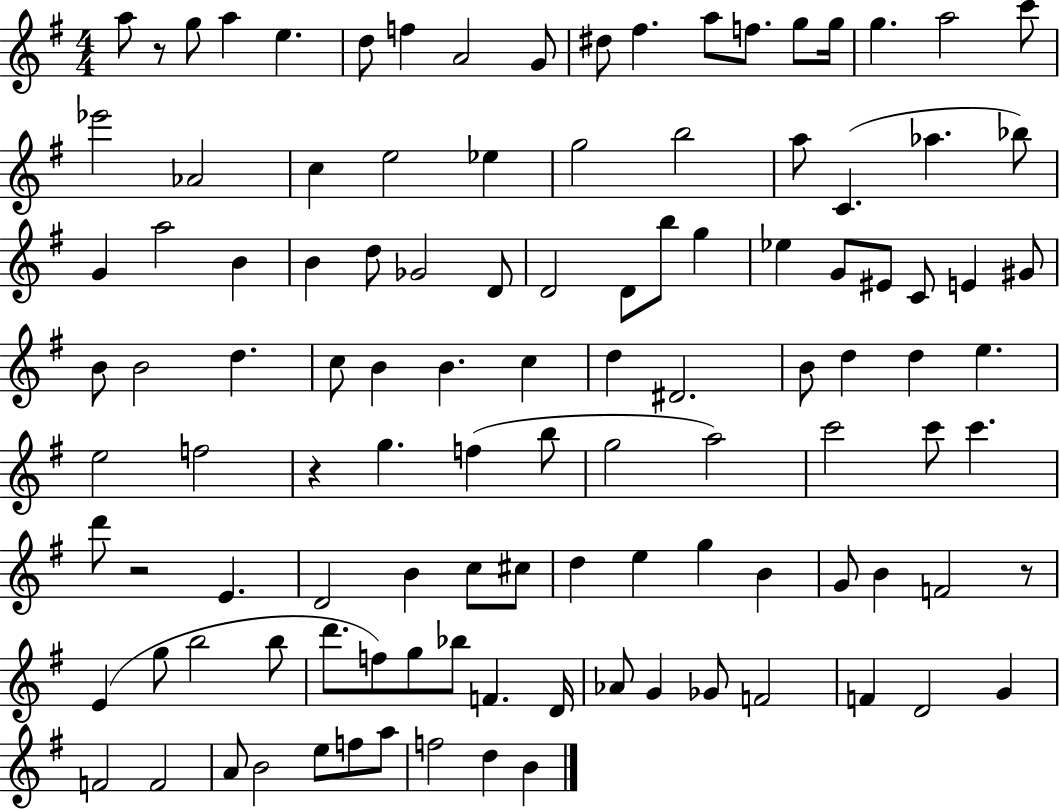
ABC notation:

X:1
T:
M:4/4
L:1/8
K:G
a z g a2 e3 | d =f2 A4 G | ^d f3 a =f3/2 g g/2 | g3 a4 c' |
_e'4 _A4 | c2 e4 _e2 | g4 b4 | a (C3 _a3 _b) |
G2 a4 B2 | B2 d _G4 D | D4 D b g2 | _e2 G ^E C =E2 ^G |
B B4 d3 | c B2 B3 c2 | d2 ^D6 | B d2 d2 e3 |
e4 =f4 | z2 g3 (=f2 b | g4 a4) | c'4 c' c'3 |
d' z4 E3 | D4 B2 c ^c | d2 e2 g2 B2 | G B2 =F4 z |
(E2 g b4 b | d'3/2 =f) g _b =F3 D/2 | _A G2 _G =F4 | =F2 D4 G2 |
=F4 =F4 | A B4 e =f a | =f4 d2 B2 |]